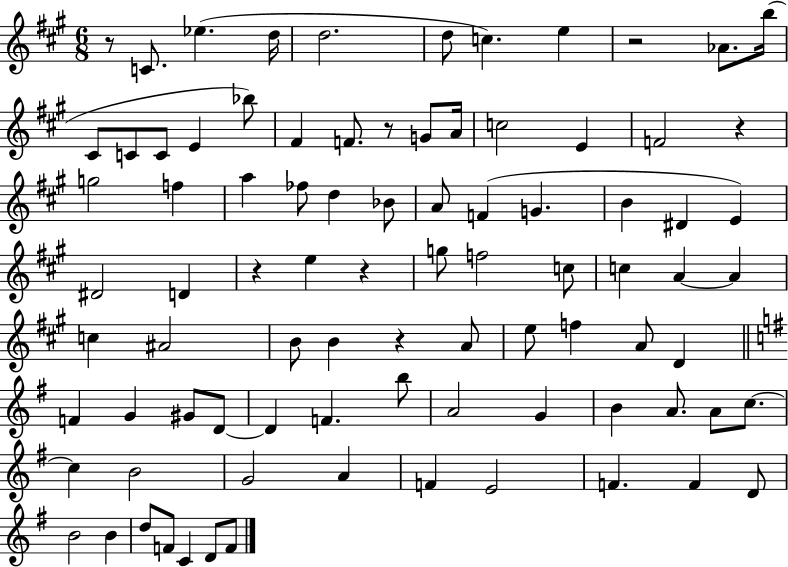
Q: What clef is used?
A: treble